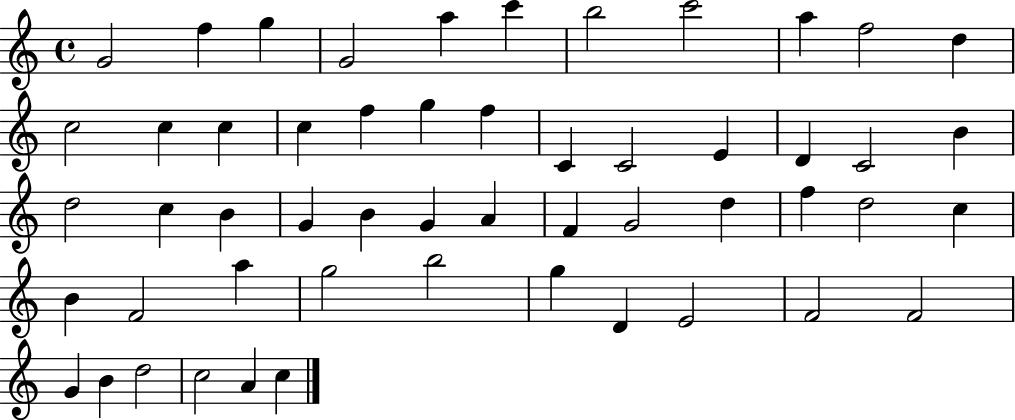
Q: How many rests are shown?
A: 0